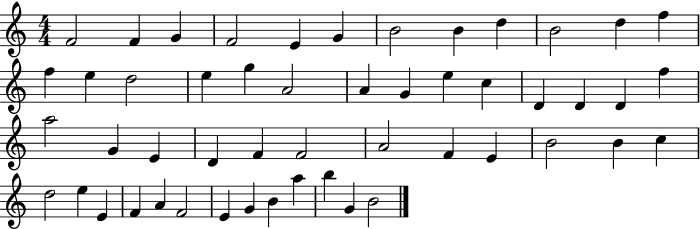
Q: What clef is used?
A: treble